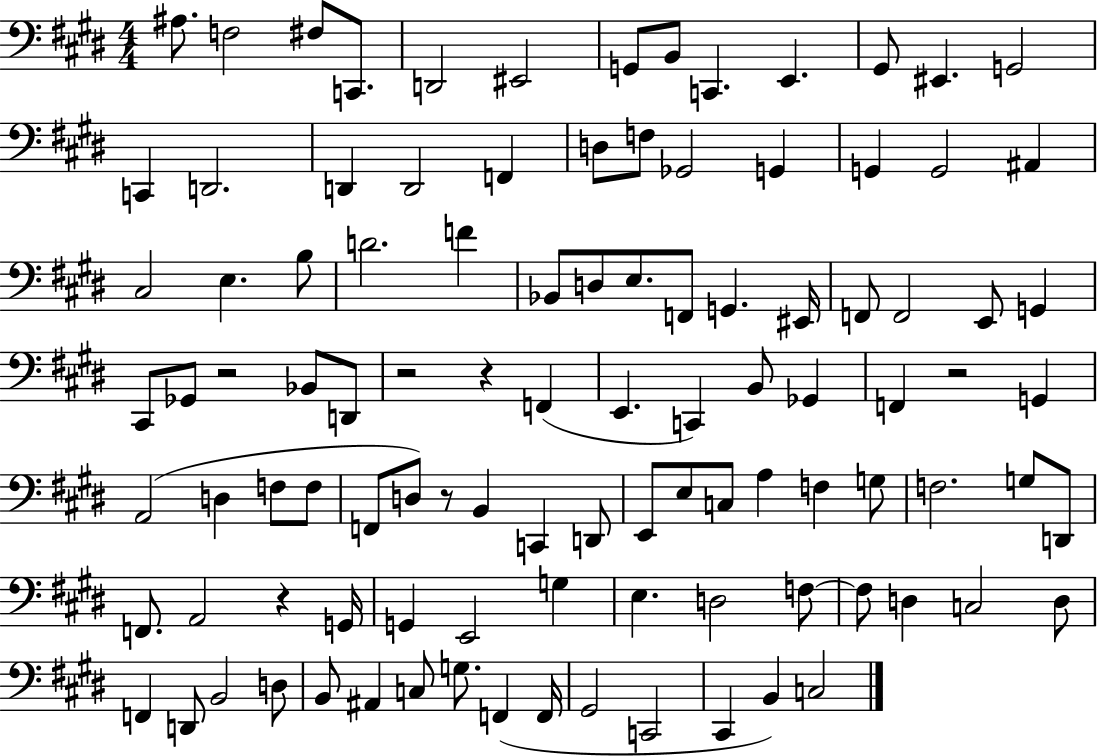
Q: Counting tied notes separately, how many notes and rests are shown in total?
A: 103